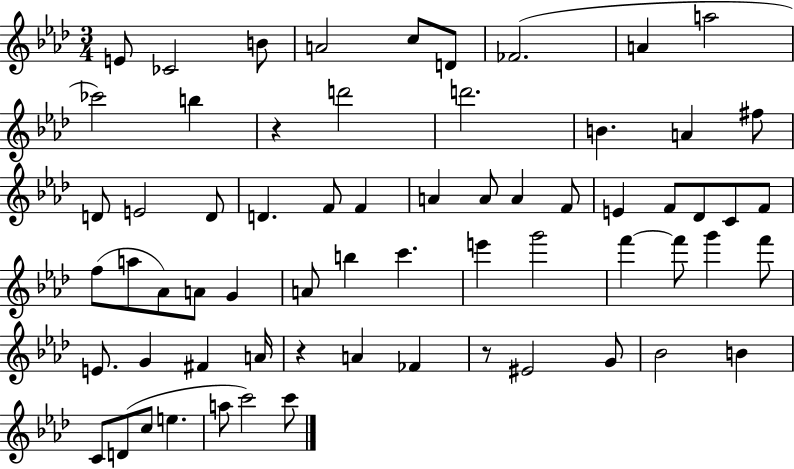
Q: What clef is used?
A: treble